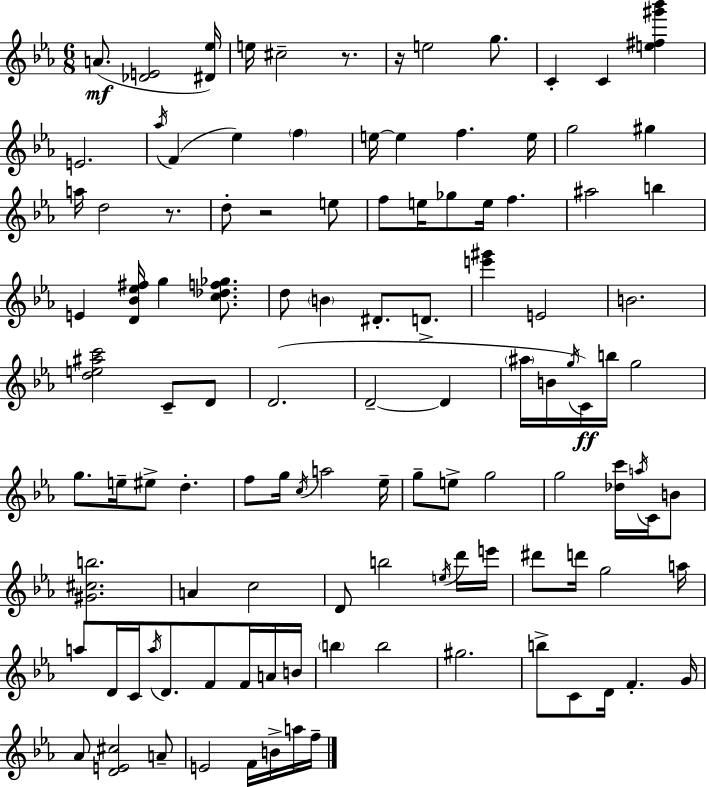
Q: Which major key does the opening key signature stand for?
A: Eb major